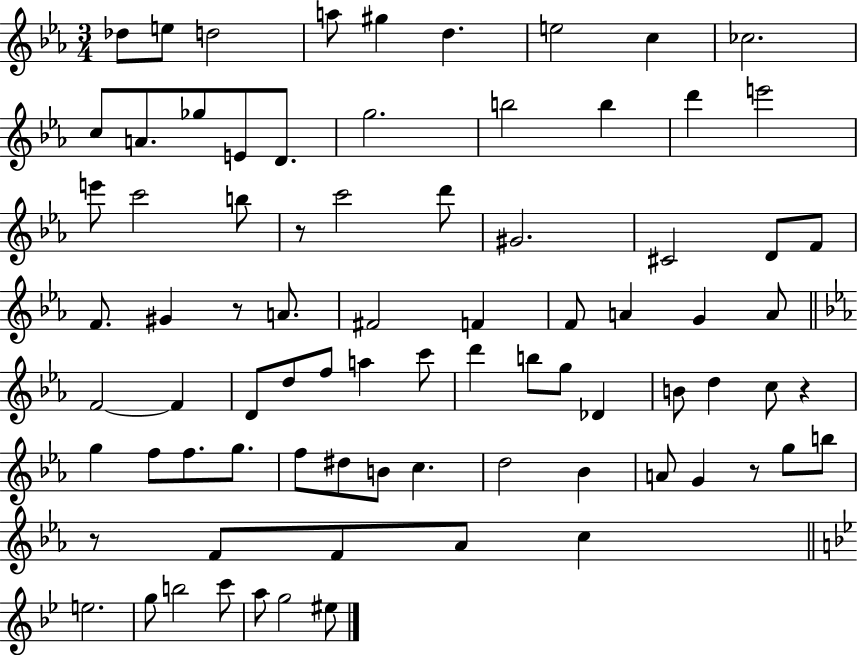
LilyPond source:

{
  \clef treble
  \numericTimeSignature
  \time 3/4
  \key ees \major
  des''8 e''8 d''2 | a''8 gis''4 d''4. | e''2 c''4 | ces''2. | \break c''8 a'8. ges''8 e'8 d'8. | g''2. | b''2 b''4 | d'''4 e'''2 | \break e'''8 c'''2 b''8 | r8 c'''2 d'''8 | gis'2. | cis'2 d'8 f'8 | \break f'8. gis'4 r8 a'8. | fis'2 f'4 | f'8 a'4 g'4 a'8 | \bar "||" \break \key ees \major f'2~ f'4 | d'8 d''8 f''8 a''4 c'''8 | d'''4 b''8 g''8 des'4 | b'8 d''4 c''8 r4 | \break g''4 f''8 f''8. g''8. | f''8 dis''8 b'8 c''4. | d''2 bes'4 | a'8 g'4 r8 g''8 b''8 | \break r8 f'8 f'8 aes'8 c''4 | \bar "||" \break \key bes \major e''2. | g''8 b''2 c'''8 | a''8 g''2 eis''8 | \bar "|."
}